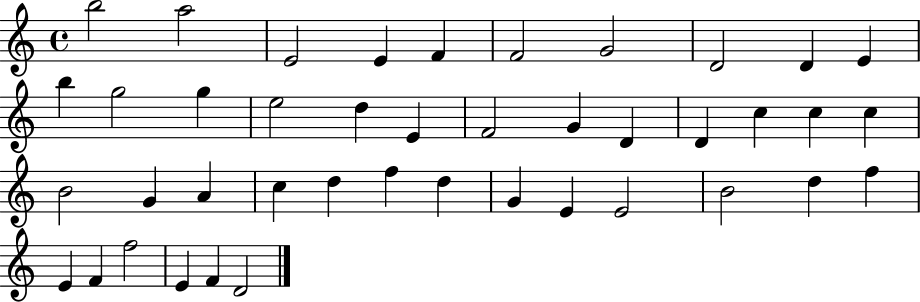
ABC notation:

X:1
T:
M:C
L:1/8
K:C
b4 a4 | E4 E2 F2 | F4 G4 | D4 D2 E2 |
b2 g4 g2 | e4 d2 E2 | F4 G2 D2 | D2 c2 c2 c2 |
B4 G2 A2 | c2 d2 f2 d2 | G2 E2 E4 | B4 d2 f2 |
E2 F2 f4 | E2 F2 D4 |]